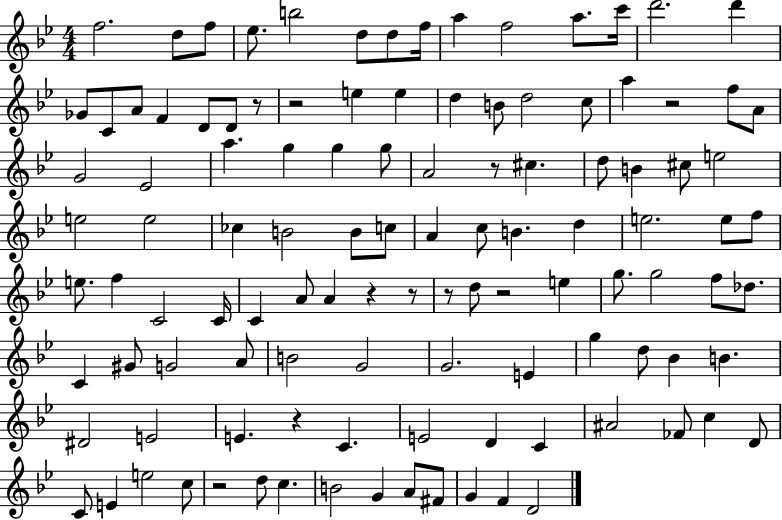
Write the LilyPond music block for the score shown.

{
  \clef treble
  \numericTimeSignature
  \time 4/4
  \key bes \major
  f''2. d''8 f''8 | ees''8. b''2 d''8 d''8 f''16 | a''4 f''2 a''8. c'''16 | d'''2. d'''4 | \break ges'8 c'8 a'8 f'4 d'8 d'8 r8 | r2 e''4 e''4 | d''4 b'8 d''2 c''8 | a''4 r2 f''8 a'8 | \break g'2 ees'2 | a''4. g''4 g''4 g''8 | a'2 r8 cis''4. | d''8 b'4 cis''8 e''2 | \break e''2 e''2 | ces''4 b'2 b'8 c''8 | a'4 c''8 b'4. d''4 | e''2. e''8 f''8 | \break e''8. f''4 c'2 c'16 | c'4 a'8 a'4 r4 r8 | r8 d''8 r2 e''4 | g''8. g''2 f''8 des''8. | \break c'4 gis'8 g'2 a'8 | b'2 g'2 | g'2. e'4 | g''4 d''8 bes'4 b'4. | \break dis'2 e'2 | e'4. r4 c'4. | e'2 d'4 c'4 | ais'2 fes'8 c''4 d'8 | \break c'8 e'4 e''2 c''8 | r2 d''8 c''4. | b'2 g'4 a'8 fis'8 | g'4 f'4 d'2 | \break \bar "|."
}